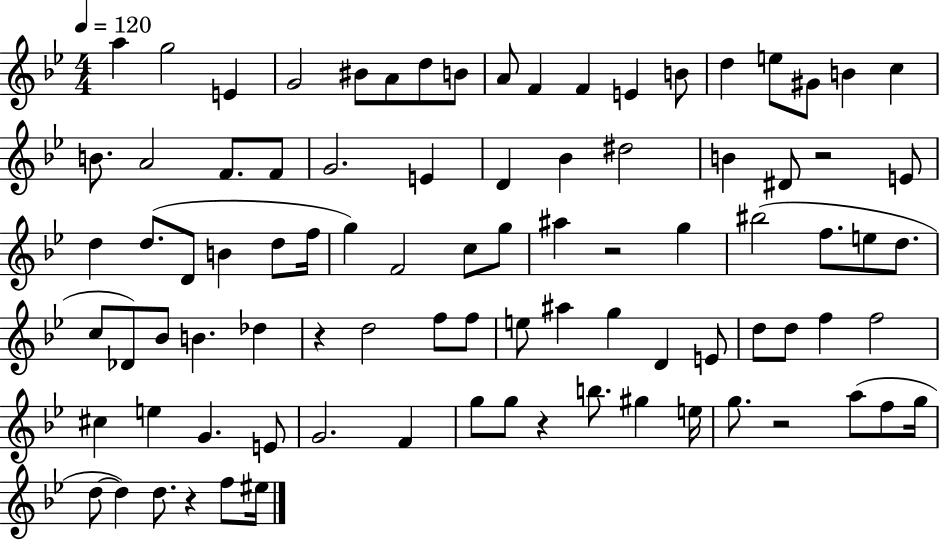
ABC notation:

X:1
T:
M:4/4
L:1/8
Q:1/4=120
K:Bb
a2 g4 =E2 | G4 ^B A d =B | A F2 F2 =E2 =B | d2 =e ^G =B2 c2 |
=B3/2 A4 F3/2 F | G6 =E2 | D2 B2 ^d4 | =B2 ^D z4 =E |
d2 (d3/2 D =B2 d f/2 | g2) F4 c g | ^a2 z4 g2 | (^b4 f3/2 =e d3/2 |
c _D) B =B3 _d2 | z2 d4 f f | =e ^a2 g2 D2 =E | d d f2 f4 |
^c2 =e2 G3 =E | G6 F2 | g g z2 =b3/2 ^g2 =e/2 | g3/2 z4 (a f g/2 |
d- d2) d3/2 z2 f ^e/2 |]